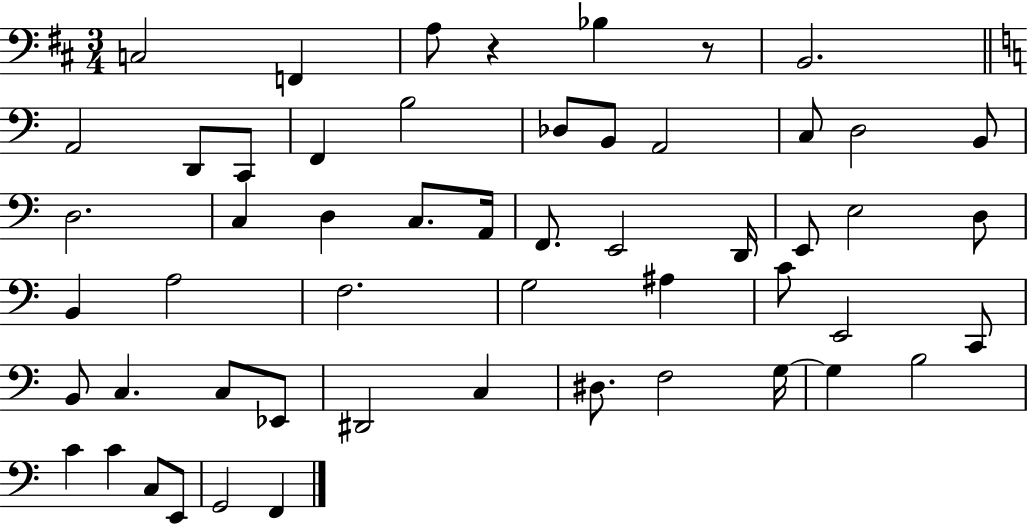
{
  \clef bass
  \numericTimeSignature
  \time 3/4
  \key d \major
  c2 f,4 | a8 r4 bes4 r8 | b,2. | \bar "||" \break \key a \minor a,2 d,8 c,8 | f,4 b2 | des8 b,8 a,2 | c8 d2 b,8 | \break d2. | c4 d4 c8. a,16 | f,8. e,2 d,16 | e,8 e2 d8 | \break b,4 a2 | f2. | g2 ais4 | c'8 e,2 c,8 | \break b,8 c4. c8 ees,8 | dis,2 c4 | dis8. f2 g16~ | g4 b2 | \break c'4 c'4 c8 e,8 | g,2 f,4 | \bar "|."
}